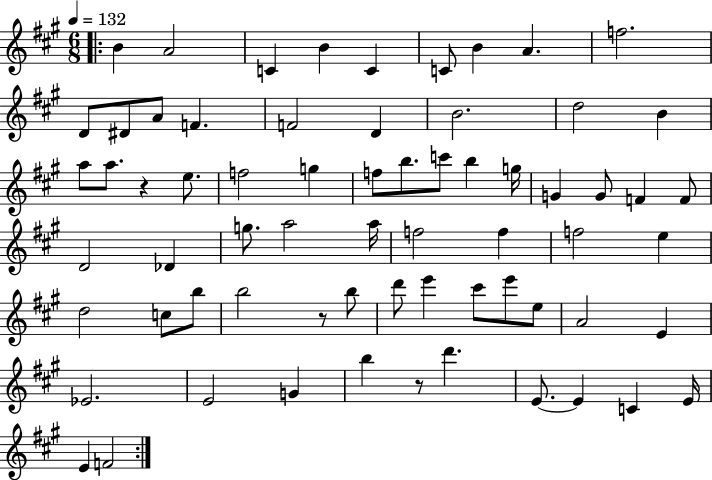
X:1
T:
M:6/8
L:1/8
Q:1/4=132
K:A
|: B2 A4 | =C2 B2 =C2 | =C B2 A3 | =f6 |
D ^D A =F3 | =F4 D2 | B6 | d4 B2 |
a a3/2 z2 e3/2 | =f4 =g2 | =f b3/2 =c' b2 =g/2 | =G2 =G =F2 =F |
D4 _D2 | =g3/2 a4 a/2 | =f4 =f2 | =f4 e2 |
d4 =c b | b4 z b | d' e'2 c' e' e | A4 E2 |
_E6 | E4 =G2 | b2 z d'3 | E3/2- E2 =C2 E/2 |
E2 =F4 :|